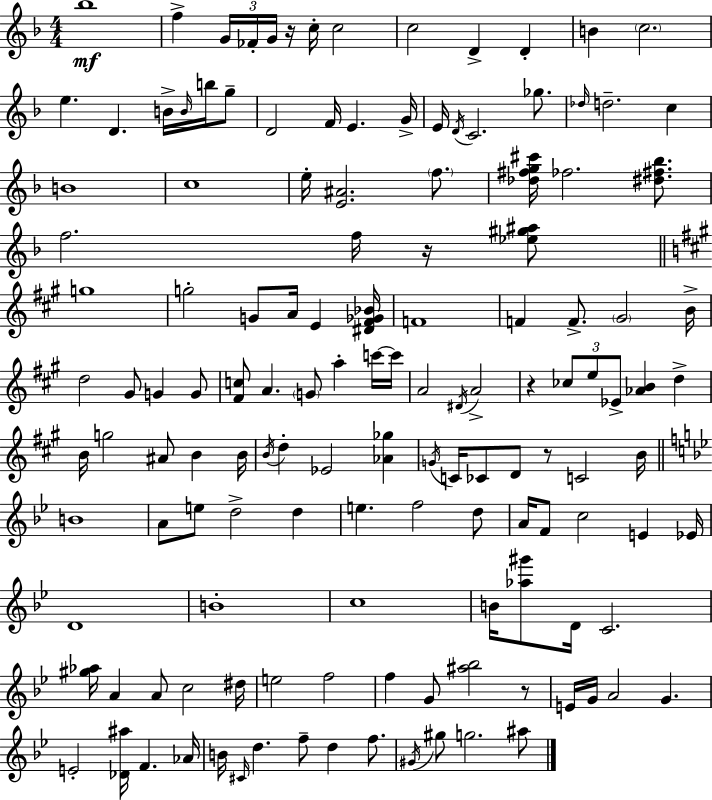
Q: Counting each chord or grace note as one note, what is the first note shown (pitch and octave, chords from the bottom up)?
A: Bb5